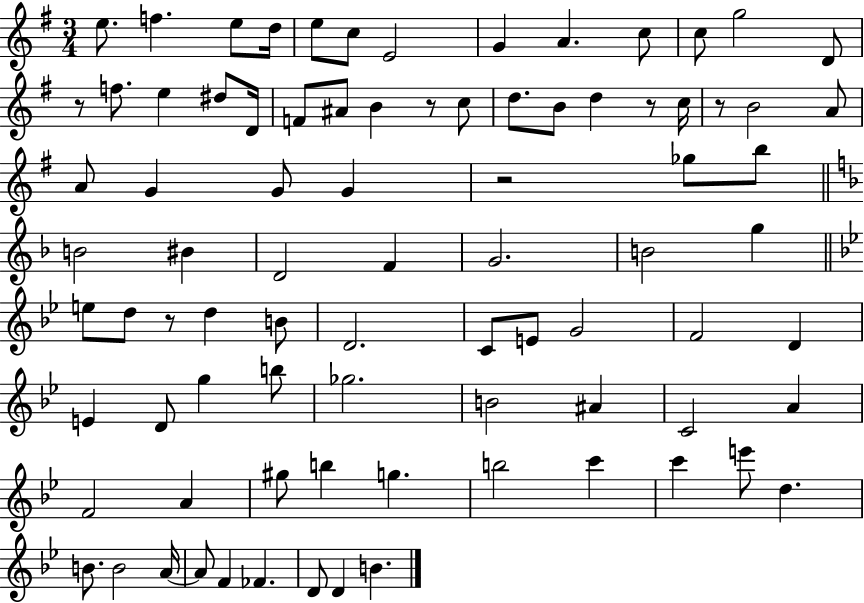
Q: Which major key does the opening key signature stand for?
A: G major